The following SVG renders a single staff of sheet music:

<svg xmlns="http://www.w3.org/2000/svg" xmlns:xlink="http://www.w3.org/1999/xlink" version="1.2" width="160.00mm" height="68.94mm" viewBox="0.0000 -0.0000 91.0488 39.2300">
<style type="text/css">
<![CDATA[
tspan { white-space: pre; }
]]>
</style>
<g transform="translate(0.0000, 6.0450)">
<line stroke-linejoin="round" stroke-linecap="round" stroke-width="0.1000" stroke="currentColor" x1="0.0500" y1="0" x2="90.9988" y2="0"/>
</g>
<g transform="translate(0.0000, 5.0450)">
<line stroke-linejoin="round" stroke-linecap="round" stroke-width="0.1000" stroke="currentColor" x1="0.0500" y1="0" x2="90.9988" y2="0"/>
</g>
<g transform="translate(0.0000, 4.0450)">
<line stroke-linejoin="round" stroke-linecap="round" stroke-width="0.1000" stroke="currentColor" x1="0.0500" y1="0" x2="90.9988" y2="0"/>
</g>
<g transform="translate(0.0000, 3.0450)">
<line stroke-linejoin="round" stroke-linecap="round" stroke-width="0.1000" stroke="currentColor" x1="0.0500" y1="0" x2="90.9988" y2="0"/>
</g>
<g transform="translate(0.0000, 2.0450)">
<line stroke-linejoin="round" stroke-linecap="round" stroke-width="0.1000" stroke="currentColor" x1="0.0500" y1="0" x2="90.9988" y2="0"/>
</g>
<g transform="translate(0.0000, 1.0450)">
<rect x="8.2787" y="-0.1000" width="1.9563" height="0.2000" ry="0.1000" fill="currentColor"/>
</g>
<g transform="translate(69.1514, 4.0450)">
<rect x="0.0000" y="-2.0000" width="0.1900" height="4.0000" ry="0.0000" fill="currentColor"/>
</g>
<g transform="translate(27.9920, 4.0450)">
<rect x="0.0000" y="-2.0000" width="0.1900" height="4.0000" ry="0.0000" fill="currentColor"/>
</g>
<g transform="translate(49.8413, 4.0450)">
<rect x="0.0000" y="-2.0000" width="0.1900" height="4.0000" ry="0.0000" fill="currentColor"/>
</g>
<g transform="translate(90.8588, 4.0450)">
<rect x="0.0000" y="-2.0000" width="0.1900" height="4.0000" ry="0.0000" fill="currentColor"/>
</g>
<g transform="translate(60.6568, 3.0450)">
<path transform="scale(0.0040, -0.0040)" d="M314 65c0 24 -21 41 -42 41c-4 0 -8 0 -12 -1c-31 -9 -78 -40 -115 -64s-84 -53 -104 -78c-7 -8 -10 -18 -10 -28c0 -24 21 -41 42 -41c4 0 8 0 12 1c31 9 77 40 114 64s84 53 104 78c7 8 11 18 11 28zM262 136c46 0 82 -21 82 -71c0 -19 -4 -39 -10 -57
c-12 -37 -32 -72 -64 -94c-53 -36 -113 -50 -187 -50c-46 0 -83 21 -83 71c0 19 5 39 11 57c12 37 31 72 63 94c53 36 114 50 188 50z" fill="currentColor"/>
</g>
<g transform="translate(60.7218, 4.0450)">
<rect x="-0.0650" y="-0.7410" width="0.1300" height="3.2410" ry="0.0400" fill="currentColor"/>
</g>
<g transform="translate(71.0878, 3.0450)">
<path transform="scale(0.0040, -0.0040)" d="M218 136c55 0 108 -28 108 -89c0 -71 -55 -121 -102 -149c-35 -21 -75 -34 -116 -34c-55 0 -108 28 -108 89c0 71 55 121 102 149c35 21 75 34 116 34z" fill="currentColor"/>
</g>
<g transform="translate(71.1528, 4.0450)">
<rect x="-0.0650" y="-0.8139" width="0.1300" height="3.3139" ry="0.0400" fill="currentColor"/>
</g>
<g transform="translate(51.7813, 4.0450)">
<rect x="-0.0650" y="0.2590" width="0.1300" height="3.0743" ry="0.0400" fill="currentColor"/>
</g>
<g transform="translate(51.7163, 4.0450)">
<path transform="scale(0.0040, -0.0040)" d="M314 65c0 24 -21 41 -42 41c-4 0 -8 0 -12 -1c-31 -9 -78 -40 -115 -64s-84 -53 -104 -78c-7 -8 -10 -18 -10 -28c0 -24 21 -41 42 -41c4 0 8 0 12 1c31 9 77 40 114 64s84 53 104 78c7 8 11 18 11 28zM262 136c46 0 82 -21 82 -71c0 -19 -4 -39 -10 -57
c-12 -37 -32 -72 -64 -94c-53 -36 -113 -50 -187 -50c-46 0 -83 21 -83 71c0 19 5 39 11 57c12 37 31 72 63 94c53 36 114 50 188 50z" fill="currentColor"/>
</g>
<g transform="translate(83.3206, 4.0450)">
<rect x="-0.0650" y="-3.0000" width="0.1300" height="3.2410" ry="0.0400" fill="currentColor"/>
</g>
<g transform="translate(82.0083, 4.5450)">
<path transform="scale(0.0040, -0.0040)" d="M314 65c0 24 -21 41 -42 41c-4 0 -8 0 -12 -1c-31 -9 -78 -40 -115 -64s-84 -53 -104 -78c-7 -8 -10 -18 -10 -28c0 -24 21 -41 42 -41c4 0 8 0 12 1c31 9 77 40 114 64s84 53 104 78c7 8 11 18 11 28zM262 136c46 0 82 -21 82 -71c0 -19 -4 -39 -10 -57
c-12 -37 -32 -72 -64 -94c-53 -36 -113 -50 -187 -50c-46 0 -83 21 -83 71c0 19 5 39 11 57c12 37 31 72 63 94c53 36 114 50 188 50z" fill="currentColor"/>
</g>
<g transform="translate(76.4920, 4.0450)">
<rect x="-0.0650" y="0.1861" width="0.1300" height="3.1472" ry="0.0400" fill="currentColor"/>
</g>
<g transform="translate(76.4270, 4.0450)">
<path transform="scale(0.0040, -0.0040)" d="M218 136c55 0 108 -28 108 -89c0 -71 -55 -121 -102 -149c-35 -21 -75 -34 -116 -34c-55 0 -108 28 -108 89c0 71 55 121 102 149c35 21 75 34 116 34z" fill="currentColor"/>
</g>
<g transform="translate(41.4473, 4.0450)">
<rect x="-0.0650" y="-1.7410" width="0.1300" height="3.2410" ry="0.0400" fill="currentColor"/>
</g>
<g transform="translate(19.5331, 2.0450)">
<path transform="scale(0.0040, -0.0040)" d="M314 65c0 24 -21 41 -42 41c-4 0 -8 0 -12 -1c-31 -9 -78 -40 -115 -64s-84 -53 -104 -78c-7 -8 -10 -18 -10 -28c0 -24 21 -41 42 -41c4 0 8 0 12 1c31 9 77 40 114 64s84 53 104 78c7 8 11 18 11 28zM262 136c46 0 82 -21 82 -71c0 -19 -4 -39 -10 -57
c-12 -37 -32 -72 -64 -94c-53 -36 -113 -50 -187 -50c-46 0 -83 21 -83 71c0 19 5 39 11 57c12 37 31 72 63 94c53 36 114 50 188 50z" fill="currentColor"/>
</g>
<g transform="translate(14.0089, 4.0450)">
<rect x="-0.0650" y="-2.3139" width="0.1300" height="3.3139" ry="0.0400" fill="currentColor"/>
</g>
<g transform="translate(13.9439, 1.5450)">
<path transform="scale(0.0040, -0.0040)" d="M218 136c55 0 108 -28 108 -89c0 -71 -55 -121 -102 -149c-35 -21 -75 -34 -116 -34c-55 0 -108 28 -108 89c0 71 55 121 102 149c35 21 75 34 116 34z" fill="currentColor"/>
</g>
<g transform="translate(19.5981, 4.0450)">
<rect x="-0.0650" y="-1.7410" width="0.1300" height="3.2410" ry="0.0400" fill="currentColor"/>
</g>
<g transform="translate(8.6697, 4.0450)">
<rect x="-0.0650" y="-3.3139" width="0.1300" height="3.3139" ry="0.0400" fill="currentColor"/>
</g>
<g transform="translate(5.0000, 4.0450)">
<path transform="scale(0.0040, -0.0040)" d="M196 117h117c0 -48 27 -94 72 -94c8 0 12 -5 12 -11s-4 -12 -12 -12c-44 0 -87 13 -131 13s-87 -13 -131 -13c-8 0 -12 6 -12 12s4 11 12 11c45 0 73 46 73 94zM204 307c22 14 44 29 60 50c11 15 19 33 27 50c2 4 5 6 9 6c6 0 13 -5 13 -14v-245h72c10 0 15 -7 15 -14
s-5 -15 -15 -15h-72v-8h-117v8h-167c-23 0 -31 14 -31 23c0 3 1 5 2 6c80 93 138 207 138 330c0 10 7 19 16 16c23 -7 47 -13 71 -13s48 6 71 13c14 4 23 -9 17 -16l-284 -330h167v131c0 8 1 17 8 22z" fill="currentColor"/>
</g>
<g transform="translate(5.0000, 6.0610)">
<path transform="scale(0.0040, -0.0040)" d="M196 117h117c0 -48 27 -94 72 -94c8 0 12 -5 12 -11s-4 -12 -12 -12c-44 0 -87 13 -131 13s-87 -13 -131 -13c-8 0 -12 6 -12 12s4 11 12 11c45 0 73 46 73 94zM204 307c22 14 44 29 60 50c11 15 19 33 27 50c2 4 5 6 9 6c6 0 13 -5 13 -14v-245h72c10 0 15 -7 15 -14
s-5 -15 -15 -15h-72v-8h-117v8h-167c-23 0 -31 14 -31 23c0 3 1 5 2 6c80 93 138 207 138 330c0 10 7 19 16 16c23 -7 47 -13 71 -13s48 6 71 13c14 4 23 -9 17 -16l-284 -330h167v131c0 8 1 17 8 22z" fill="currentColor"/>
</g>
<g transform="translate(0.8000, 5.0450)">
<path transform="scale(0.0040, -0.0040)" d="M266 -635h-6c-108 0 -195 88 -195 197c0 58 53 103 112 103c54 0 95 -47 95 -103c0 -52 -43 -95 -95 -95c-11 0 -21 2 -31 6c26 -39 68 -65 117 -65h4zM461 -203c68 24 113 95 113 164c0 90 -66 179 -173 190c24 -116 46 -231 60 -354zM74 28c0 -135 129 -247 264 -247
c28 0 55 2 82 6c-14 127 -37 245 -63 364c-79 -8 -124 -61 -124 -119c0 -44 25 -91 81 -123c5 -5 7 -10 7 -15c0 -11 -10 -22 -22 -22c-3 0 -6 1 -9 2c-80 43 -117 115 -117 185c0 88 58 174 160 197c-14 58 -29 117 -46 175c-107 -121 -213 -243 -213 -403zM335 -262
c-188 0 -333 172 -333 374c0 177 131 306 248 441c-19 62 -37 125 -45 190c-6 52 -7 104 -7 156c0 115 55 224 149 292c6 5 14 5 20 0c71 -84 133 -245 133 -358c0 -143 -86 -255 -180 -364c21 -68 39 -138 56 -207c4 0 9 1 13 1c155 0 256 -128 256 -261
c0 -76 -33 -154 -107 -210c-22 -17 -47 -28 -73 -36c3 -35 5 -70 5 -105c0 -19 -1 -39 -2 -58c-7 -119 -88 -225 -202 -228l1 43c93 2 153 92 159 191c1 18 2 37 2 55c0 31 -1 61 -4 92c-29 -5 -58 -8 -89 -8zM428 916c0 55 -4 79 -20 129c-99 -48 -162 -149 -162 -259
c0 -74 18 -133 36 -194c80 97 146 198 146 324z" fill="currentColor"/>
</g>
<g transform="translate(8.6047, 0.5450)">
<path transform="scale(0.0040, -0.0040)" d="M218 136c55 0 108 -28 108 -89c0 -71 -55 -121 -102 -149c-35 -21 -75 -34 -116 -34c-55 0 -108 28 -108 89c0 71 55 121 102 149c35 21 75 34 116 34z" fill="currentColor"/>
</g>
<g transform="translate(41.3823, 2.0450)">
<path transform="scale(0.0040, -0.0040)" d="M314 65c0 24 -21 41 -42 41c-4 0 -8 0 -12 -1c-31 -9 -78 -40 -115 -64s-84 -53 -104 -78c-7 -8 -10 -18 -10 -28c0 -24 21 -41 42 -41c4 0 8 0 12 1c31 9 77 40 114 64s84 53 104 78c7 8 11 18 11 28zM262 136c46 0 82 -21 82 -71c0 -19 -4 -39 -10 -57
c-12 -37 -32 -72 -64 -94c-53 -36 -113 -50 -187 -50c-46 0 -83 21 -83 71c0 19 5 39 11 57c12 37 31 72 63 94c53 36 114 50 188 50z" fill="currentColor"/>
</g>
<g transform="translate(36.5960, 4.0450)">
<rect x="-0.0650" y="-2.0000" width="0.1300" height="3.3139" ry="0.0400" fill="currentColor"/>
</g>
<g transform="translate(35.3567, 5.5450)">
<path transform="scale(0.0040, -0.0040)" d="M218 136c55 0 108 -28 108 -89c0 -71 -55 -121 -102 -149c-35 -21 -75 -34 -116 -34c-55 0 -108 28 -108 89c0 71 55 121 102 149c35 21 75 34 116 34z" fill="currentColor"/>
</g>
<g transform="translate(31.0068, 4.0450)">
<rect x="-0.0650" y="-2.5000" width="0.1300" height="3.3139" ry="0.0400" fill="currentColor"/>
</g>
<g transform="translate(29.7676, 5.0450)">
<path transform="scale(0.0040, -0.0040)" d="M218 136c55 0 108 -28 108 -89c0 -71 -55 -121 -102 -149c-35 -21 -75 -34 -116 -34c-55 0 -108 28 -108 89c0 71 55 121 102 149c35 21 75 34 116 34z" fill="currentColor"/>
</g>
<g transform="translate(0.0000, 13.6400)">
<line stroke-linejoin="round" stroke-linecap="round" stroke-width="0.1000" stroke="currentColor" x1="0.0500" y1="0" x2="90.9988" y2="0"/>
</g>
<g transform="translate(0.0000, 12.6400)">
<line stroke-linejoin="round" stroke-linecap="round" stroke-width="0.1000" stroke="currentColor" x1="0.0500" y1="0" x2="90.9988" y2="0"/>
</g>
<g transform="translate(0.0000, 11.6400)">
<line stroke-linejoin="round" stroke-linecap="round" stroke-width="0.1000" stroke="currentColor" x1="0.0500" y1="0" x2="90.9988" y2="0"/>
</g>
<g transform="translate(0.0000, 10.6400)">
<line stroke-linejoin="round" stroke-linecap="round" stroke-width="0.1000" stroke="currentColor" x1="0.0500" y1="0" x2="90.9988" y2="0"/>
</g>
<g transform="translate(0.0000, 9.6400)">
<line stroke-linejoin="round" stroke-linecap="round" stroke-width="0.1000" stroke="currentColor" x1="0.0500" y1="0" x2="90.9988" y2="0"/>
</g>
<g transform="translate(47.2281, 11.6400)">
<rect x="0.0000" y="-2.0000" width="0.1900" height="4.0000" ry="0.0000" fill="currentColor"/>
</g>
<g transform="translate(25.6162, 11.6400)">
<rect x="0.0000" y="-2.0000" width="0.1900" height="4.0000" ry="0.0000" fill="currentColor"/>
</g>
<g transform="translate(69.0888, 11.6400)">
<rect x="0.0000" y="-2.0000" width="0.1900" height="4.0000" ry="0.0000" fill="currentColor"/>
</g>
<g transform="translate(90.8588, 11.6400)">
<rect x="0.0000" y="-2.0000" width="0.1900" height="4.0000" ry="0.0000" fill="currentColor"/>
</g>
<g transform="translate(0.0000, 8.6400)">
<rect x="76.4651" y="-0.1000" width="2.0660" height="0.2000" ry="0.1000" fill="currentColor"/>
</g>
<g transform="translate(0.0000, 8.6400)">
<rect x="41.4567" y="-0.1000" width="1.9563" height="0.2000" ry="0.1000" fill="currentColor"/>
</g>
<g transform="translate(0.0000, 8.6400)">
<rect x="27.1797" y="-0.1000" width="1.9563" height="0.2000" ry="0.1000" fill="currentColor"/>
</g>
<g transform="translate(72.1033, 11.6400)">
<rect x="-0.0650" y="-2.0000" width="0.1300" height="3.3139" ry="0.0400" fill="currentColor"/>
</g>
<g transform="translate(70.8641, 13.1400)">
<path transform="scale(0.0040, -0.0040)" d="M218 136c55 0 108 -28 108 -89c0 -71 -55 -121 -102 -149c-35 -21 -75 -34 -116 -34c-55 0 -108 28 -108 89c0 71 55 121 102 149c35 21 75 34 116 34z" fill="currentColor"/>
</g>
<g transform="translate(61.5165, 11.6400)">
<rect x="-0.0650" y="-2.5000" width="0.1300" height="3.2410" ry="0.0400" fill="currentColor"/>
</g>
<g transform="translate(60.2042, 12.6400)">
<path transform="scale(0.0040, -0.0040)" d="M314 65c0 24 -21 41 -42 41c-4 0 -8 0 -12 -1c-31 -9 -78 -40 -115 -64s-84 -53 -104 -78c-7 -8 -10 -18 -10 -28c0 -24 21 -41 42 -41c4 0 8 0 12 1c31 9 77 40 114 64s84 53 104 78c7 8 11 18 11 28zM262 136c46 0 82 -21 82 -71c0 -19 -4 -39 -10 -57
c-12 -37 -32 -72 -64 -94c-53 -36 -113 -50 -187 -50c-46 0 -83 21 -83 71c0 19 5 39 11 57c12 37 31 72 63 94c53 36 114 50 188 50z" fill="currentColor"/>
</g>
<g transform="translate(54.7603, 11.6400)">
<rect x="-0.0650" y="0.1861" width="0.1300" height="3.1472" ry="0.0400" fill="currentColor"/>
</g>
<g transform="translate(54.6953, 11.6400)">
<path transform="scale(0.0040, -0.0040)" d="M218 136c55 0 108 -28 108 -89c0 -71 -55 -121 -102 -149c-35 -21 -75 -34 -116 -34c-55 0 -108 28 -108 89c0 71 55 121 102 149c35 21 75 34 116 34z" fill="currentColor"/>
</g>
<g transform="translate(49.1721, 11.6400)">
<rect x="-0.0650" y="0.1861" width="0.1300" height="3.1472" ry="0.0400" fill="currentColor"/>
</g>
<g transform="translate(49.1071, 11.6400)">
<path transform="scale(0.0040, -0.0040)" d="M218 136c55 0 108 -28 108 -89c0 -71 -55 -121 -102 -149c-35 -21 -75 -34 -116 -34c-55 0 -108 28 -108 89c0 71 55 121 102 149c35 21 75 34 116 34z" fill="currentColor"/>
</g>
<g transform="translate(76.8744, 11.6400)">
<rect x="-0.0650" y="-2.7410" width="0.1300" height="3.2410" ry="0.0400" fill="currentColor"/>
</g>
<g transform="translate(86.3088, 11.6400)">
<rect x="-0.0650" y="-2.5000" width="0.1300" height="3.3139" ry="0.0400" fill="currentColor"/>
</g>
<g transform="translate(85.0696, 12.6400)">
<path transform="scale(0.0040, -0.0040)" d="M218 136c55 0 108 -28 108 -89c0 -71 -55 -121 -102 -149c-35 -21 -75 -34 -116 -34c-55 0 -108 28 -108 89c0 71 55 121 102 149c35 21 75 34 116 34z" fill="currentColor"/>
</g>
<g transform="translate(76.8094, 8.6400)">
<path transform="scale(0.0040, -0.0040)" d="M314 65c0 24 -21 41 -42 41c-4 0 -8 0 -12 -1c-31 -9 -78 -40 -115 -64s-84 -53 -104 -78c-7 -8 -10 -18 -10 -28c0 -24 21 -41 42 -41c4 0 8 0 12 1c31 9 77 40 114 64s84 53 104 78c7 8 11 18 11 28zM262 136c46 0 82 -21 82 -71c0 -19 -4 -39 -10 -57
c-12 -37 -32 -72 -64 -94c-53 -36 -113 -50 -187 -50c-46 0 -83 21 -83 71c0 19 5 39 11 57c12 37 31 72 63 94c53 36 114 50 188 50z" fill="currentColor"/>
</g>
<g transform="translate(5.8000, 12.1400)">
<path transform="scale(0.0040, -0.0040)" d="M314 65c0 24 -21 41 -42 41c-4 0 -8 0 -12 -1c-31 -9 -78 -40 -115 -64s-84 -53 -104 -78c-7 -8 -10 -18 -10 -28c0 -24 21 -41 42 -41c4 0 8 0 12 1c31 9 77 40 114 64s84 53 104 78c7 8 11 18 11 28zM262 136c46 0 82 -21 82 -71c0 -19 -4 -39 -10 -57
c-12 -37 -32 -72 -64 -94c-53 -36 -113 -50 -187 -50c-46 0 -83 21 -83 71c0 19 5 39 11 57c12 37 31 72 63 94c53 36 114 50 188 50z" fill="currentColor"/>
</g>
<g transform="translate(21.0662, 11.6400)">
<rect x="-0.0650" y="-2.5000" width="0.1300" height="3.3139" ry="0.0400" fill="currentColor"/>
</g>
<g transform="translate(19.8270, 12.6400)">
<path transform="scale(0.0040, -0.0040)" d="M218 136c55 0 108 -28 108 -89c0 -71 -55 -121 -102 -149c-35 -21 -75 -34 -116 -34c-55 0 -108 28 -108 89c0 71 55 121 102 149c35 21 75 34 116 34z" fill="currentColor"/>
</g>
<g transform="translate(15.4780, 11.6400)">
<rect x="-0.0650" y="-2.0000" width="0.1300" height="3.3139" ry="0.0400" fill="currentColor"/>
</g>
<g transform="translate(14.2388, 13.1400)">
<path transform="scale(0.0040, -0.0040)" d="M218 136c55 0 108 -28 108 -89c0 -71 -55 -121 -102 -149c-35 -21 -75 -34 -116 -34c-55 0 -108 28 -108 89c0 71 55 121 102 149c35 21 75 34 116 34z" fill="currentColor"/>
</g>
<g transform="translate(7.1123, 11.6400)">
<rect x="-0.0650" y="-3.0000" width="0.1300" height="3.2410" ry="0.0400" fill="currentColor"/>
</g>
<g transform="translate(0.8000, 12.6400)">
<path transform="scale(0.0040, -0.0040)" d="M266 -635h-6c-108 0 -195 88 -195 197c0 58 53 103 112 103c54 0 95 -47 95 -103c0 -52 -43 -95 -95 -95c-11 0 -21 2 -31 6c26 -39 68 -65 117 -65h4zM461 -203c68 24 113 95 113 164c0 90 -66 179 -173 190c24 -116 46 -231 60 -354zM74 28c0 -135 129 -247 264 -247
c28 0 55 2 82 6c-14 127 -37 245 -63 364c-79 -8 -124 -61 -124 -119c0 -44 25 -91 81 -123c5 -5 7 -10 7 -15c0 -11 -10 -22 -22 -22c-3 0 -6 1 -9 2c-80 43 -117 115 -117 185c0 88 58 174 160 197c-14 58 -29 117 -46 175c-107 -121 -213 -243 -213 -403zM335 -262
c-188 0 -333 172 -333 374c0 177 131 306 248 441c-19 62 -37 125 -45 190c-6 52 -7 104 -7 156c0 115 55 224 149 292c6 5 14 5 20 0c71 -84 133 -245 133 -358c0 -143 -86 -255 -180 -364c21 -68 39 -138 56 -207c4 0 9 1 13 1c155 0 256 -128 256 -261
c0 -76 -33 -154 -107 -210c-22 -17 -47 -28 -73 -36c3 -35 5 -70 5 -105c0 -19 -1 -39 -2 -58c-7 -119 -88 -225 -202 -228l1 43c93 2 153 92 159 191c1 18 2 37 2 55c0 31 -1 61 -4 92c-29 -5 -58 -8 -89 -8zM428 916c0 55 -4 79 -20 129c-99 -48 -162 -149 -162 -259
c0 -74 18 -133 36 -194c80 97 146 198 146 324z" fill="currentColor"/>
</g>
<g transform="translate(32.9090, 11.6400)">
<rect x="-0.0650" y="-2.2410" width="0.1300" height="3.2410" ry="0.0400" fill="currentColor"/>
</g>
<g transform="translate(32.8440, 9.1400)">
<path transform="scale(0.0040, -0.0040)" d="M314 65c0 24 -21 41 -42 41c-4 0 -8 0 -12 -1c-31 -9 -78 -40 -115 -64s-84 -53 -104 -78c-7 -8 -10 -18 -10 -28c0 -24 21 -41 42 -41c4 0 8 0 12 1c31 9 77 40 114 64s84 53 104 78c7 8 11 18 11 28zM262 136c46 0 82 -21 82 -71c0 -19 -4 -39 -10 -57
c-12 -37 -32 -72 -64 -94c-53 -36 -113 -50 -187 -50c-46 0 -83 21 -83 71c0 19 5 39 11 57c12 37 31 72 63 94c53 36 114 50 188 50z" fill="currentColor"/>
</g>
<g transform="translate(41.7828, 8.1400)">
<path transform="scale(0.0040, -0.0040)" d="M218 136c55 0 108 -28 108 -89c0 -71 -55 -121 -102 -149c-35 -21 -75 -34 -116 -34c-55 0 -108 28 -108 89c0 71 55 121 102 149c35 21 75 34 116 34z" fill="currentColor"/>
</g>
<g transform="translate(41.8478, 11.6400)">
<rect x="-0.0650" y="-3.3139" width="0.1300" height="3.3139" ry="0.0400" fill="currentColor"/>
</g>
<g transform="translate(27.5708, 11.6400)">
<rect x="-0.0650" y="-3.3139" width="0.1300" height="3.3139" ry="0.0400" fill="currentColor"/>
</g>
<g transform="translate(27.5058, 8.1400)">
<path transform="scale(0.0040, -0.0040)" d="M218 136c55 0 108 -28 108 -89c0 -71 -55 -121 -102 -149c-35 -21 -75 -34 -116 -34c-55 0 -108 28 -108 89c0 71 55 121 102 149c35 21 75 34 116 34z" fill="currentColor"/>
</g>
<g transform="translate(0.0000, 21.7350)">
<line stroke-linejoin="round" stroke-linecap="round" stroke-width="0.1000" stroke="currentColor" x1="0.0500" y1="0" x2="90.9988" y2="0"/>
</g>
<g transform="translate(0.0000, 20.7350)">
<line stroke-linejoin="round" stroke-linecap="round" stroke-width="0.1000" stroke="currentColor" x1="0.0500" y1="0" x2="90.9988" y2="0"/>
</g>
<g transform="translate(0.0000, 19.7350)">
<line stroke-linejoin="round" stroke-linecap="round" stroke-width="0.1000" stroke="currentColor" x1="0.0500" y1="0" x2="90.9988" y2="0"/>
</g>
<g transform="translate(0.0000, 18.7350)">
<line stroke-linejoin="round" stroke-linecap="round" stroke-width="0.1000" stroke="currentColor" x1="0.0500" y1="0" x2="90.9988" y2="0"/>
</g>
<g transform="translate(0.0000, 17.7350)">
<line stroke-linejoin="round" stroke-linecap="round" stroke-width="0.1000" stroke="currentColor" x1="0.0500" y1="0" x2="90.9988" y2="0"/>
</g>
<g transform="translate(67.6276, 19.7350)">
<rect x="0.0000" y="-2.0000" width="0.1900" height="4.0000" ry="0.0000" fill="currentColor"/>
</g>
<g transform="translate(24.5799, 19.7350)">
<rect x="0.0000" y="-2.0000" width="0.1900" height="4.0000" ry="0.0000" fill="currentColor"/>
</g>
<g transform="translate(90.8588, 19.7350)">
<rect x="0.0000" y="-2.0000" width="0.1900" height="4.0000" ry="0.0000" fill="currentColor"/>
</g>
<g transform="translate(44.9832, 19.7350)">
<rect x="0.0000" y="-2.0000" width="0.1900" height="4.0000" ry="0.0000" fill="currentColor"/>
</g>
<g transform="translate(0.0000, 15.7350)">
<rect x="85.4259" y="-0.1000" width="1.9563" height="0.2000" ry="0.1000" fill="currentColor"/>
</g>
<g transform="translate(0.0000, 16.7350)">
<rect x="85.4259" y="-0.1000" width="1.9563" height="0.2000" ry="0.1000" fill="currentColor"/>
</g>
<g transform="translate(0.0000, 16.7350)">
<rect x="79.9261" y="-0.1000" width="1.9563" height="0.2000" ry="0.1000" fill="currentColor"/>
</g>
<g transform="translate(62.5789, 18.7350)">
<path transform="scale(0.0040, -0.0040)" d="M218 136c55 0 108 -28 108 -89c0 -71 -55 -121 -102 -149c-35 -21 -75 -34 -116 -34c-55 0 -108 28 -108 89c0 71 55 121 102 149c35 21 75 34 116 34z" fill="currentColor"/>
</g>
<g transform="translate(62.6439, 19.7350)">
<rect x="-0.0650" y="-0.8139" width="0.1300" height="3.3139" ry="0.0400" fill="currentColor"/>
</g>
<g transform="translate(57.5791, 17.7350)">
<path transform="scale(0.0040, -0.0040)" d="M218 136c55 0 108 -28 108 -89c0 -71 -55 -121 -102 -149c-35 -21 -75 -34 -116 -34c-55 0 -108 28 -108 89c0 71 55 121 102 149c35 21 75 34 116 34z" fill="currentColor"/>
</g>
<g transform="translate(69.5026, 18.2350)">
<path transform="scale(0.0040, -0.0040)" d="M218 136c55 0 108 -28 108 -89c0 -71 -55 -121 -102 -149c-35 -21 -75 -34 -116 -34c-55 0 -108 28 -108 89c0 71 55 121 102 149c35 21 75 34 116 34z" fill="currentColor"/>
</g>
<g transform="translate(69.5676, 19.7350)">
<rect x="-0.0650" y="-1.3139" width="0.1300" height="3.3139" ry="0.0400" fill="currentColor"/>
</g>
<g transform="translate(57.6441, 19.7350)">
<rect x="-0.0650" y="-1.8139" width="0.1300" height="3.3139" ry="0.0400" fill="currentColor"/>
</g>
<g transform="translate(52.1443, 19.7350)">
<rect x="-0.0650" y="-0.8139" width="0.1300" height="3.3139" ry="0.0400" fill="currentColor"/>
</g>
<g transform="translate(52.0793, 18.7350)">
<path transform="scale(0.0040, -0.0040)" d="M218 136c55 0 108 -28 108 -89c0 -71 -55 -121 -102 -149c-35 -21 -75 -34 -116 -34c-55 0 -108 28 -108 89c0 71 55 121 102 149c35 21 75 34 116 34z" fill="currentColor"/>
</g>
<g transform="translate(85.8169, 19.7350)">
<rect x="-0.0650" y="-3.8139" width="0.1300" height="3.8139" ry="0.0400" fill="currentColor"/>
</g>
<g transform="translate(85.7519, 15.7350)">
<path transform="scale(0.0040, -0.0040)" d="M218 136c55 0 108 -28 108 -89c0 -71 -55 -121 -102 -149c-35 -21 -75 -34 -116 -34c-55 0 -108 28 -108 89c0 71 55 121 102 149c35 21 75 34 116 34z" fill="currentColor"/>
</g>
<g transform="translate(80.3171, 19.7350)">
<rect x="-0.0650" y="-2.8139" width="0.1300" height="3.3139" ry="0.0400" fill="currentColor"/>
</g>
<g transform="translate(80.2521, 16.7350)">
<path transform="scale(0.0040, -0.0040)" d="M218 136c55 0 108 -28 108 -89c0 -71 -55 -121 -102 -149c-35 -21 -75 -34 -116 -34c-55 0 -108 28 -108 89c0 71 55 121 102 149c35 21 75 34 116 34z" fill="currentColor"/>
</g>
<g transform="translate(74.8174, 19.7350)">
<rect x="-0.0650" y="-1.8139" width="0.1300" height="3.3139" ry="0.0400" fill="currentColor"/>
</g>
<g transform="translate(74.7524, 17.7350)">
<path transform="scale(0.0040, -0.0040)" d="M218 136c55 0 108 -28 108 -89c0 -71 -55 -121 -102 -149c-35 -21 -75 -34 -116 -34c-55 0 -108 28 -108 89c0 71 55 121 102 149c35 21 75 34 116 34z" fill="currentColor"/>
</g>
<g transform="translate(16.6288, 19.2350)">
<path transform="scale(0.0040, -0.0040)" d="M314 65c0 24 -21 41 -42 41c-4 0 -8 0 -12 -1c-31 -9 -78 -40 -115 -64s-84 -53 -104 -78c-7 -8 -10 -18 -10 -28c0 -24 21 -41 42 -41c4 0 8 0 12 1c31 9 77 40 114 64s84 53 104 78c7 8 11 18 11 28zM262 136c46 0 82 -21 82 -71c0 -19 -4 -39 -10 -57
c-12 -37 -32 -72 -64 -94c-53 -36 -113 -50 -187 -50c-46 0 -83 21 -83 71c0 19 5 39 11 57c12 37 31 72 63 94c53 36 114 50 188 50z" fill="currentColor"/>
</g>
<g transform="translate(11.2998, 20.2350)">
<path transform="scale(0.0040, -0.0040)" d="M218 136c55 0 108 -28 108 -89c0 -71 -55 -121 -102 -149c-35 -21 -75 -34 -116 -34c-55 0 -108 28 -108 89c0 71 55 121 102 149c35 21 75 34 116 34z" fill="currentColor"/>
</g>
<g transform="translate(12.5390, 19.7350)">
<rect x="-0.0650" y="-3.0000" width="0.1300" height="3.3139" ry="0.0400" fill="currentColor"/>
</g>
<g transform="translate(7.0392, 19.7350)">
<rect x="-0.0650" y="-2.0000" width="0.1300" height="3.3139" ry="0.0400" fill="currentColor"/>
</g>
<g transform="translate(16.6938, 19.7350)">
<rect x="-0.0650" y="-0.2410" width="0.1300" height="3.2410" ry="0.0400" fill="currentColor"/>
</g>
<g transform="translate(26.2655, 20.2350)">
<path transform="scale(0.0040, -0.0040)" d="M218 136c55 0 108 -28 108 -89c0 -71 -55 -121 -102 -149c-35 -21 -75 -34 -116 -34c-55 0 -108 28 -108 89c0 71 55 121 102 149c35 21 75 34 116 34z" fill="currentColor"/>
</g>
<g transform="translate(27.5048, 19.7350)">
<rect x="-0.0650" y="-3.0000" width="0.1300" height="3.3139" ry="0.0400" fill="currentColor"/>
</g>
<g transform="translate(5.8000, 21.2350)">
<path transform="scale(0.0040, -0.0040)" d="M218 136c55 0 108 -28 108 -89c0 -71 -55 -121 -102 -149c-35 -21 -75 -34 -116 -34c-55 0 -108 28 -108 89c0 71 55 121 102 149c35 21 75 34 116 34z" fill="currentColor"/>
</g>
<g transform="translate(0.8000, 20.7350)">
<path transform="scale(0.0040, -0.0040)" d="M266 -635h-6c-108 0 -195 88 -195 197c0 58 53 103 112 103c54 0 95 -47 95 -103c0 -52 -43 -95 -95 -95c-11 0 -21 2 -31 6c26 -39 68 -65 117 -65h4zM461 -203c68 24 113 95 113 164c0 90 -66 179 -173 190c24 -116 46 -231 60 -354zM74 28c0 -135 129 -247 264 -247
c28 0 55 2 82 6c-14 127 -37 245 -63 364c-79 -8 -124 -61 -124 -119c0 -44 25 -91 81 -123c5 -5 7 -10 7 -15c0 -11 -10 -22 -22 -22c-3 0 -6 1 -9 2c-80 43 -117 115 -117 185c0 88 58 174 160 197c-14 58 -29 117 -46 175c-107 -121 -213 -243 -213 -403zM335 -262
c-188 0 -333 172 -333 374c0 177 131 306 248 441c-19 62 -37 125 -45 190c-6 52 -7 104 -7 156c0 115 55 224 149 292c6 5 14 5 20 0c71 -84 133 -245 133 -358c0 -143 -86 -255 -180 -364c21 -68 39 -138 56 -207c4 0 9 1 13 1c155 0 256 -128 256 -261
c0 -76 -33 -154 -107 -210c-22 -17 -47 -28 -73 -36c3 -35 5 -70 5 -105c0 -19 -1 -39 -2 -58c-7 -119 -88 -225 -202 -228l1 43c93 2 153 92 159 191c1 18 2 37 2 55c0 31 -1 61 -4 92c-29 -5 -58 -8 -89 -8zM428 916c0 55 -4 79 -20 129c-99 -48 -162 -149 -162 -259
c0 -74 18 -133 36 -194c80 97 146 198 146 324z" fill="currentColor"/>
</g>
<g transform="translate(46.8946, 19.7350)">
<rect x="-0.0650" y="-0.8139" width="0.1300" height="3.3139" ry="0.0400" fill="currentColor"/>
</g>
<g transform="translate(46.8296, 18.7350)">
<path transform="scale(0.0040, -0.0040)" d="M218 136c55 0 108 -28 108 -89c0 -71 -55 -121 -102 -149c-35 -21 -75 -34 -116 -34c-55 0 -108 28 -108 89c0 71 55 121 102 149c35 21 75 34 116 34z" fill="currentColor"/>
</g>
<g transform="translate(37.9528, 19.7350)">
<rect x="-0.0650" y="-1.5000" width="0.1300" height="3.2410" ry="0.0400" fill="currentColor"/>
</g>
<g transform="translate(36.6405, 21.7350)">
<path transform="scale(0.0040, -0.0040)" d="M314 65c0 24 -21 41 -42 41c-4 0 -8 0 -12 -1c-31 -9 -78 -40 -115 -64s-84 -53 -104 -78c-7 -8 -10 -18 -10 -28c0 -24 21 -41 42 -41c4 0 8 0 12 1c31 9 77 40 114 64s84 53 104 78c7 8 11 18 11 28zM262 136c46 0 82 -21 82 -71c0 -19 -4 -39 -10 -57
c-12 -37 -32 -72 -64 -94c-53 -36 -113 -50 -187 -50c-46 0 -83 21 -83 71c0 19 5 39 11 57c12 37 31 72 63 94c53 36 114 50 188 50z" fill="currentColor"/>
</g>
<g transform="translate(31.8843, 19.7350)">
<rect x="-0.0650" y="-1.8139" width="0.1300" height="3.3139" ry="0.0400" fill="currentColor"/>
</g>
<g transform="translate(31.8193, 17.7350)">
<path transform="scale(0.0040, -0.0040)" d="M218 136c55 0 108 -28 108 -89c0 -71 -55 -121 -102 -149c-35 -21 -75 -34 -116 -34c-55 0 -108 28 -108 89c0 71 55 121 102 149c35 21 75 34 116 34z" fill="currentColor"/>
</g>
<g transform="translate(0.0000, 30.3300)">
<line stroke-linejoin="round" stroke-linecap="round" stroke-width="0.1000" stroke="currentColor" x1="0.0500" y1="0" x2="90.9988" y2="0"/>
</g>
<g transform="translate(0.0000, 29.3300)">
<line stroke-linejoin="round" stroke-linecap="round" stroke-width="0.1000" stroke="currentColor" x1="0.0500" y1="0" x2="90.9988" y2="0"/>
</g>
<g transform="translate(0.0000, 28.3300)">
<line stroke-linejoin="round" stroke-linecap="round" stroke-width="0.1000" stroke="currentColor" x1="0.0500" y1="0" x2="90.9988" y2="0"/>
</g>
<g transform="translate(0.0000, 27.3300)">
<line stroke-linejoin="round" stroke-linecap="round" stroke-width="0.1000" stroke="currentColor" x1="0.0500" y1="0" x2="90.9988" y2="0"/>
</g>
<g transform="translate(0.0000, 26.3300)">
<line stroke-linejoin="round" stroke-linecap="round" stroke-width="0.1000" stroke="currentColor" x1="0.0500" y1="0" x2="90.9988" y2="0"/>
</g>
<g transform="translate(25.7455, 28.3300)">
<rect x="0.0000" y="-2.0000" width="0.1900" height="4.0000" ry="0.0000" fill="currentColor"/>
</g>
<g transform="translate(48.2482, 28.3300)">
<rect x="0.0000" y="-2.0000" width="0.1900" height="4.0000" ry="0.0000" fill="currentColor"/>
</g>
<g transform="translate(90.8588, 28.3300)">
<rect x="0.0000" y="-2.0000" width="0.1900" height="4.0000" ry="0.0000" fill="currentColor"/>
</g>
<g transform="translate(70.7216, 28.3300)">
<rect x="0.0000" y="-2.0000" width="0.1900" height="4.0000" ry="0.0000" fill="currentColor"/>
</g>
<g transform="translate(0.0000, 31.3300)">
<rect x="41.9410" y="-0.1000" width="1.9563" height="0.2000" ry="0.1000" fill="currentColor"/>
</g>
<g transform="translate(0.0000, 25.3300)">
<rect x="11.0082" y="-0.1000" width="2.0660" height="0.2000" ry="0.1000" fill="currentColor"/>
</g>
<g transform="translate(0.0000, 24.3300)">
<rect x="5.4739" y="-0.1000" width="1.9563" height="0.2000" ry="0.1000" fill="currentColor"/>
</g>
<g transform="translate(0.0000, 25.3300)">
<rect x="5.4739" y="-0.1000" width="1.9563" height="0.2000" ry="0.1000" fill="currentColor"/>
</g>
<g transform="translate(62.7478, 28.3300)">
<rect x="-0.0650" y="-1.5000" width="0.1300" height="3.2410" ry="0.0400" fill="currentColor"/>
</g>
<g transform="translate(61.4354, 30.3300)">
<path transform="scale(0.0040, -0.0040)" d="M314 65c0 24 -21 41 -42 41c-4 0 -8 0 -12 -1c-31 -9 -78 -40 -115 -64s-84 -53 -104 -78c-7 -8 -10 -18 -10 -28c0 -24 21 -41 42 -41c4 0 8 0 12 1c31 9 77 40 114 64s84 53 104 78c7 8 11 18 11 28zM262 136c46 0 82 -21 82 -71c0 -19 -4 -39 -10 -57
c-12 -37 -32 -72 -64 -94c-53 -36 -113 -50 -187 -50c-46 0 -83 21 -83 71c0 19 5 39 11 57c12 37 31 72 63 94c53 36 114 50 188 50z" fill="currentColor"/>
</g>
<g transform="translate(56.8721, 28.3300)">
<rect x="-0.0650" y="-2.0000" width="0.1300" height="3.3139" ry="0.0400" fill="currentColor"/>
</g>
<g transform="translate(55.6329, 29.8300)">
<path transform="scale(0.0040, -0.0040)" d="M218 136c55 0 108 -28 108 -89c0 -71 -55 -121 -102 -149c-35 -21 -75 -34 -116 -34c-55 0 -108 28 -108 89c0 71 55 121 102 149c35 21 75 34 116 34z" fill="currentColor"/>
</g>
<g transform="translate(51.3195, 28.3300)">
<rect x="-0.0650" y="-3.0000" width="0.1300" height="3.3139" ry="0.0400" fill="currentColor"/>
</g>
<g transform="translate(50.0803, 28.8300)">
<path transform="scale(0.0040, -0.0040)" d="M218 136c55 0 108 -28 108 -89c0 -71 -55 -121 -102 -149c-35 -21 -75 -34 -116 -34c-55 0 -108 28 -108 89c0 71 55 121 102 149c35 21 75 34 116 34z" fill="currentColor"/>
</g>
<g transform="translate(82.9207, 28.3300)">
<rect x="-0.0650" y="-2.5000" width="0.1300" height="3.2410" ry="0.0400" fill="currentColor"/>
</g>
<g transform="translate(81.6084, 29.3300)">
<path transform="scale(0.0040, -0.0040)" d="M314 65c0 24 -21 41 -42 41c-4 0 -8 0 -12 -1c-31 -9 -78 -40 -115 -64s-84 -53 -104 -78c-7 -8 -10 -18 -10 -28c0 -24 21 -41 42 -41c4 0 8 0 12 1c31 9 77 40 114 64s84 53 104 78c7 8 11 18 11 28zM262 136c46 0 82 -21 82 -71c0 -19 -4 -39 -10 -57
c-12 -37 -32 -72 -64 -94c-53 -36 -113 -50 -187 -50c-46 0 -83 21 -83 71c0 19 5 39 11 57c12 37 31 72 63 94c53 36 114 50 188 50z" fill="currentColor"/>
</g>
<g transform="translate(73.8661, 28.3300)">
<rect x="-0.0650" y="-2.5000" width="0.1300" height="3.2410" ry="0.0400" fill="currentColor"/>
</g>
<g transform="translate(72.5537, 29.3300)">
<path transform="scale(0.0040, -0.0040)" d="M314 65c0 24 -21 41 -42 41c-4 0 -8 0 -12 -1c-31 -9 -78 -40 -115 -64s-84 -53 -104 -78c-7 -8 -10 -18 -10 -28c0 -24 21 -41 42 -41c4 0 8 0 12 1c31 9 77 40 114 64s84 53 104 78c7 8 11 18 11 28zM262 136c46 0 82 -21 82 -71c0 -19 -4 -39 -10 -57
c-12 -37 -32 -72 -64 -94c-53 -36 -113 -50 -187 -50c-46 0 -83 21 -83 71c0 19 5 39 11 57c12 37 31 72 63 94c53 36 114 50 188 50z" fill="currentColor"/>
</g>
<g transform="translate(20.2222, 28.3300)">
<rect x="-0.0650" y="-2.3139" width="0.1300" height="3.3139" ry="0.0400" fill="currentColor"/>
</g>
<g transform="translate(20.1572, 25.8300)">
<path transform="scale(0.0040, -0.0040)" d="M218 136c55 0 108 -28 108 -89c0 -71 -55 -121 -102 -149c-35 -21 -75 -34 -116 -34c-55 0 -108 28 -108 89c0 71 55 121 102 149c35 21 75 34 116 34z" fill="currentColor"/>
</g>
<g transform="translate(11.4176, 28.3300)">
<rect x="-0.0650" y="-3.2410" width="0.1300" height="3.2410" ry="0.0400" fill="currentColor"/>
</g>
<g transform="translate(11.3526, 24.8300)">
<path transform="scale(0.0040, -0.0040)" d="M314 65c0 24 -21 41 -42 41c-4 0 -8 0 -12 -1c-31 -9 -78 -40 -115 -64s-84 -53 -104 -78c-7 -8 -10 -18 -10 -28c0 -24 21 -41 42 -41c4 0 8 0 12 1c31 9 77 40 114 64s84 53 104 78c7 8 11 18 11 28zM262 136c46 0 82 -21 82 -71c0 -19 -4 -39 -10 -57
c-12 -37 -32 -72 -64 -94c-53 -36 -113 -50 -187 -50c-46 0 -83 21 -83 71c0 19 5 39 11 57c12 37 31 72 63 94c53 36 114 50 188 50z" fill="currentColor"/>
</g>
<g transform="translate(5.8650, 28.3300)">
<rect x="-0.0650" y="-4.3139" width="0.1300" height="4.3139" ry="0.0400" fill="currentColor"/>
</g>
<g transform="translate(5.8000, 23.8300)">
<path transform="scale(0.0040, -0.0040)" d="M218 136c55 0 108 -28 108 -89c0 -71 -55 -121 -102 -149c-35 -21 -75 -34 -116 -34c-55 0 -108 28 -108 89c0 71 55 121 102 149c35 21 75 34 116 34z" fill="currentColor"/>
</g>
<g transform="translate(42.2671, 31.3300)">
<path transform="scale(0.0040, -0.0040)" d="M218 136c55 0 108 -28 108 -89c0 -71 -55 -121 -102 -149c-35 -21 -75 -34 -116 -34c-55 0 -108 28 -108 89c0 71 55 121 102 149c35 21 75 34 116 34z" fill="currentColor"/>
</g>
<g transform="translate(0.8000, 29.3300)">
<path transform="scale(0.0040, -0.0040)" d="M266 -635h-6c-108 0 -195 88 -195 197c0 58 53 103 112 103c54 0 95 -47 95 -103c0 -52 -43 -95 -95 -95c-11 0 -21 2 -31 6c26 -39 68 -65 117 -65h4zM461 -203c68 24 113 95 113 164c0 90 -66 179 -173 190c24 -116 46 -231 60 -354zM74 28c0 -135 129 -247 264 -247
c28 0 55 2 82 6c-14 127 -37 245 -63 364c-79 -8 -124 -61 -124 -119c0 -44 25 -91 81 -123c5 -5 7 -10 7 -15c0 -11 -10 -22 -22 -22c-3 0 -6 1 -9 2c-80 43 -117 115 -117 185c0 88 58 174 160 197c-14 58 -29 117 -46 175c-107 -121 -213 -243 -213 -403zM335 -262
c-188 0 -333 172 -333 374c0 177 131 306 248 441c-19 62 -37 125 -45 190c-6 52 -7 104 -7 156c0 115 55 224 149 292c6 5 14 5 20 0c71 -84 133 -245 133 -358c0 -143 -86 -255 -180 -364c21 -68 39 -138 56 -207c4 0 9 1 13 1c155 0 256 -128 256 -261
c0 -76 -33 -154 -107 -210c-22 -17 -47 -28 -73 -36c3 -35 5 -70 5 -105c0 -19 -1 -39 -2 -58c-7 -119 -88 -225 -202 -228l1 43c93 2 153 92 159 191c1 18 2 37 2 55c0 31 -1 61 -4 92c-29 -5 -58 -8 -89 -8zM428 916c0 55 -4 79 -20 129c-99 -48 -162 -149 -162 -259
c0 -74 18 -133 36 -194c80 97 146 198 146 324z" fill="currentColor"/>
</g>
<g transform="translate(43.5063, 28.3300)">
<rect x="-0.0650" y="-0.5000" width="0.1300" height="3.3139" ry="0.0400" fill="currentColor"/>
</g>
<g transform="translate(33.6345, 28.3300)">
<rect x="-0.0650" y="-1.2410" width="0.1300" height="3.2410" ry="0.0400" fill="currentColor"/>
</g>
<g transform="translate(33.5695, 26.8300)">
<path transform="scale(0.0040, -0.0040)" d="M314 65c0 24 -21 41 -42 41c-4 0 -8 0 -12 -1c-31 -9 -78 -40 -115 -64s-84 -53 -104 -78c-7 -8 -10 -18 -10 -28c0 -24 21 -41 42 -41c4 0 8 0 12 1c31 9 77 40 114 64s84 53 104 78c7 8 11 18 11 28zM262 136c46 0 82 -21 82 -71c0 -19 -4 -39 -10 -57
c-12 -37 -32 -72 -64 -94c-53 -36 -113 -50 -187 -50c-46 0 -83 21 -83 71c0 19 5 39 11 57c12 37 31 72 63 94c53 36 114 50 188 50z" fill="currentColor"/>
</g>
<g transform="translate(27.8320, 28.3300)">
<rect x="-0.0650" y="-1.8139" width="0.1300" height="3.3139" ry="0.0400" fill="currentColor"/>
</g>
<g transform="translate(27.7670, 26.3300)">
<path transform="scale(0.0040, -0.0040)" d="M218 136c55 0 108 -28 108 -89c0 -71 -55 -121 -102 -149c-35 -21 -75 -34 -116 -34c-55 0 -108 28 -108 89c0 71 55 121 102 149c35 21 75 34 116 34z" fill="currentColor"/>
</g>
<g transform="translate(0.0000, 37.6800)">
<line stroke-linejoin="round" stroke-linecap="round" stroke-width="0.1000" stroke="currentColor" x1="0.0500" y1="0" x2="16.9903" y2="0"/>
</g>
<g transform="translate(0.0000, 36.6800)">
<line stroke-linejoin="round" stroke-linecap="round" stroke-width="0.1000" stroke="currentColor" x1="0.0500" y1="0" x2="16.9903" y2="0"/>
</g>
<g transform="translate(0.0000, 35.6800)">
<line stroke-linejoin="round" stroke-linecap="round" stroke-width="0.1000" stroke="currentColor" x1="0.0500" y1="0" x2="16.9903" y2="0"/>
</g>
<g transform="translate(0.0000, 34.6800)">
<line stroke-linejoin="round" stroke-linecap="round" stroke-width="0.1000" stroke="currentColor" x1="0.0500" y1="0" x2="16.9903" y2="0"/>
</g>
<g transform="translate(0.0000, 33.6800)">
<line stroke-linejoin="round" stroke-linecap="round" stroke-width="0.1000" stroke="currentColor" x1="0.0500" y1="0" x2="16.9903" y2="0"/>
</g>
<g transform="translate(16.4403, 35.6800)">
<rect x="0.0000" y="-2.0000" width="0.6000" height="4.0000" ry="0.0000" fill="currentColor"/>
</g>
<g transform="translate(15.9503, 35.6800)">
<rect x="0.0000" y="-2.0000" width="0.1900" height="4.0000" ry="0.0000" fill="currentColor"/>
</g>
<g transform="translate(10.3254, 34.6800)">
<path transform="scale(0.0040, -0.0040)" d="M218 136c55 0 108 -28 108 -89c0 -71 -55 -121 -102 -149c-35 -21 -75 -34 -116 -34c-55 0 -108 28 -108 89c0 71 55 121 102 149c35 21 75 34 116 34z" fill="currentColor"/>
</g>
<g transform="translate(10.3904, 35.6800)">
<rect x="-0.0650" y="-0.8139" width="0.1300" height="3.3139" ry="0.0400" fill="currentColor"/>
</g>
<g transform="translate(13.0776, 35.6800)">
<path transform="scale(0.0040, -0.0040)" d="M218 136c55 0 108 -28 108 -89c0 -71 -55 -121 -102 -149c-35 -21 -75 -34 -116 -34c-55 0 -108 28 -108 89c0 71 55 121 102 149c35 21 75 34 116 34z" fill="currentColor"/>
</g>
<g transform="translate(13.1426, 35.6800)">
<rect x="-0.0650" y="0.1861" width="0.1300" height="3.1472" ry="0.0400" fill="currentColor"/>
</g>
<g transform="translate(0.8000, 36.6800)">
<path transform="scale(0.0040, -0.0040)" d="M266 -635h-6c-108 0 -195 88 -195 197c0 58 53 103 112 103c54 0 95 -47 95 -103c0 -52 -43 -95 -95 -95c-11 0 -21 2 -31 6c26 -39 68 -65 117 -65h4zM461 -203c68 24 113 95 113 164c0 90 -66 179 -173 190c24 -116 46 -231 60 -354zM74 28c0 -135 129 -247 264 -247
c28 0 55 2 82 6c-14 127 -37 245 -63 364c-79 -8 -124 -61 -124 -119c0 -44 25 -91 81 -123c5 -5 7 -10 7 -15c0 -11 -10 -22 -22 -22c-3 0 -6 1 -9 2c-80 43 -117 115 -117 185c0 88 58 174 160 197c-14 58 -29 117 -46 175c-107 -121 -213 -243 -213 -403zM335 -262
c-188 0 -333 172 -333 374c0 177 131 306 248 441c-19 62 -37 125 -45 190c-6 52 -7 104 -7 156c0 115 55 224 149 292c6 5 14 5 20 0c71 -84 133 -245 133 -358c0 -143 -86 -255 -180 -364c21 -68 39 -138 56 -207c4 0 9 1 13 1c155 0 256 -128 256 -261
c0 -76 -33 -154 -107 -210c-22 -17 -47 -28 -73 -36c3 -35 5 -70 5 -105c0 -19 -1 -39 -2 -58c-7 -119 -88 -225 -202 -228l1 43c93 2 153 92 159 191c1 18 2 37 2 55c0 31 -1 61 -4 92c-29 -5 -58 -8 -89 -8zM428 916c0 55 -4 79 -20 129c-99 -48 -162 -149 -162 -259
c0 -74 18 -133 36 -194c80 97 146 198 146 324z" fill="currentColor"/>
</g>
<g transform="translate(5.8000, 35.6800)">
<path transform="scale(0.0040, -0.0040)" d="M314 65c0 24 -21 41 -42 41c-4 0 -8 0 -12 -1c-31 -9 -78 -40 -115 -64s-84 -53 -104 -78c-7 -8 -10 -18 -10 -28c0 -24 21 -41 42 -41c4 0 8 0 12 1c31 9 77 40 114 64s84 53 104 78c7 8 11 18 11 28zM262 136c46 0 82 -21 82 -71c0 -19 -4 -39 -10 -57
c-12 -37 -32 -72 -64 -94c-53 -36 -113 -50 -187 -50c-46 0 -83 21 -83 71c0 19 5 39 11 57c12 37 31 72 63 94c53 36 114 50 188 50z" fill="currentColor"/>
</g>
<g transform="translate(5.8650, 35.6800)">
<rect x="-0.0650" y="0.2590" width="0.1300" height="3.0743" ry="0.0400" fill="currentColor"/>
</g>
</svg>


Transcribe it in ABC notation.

X:1
T:
M:4/4
L:1/8
K:C
b2 g2 f4 | G2 F2 f4 | B4 d4 | d2 B2 A4 |
A4 F2 G2 | b2 g4 b2 | B2 B2 G4 | F2 a4 G2 |
F2 A2 c4 | A2 f2 E4 | d2 d2 f2 d2 | e2 f2 a2 c'2 |
d'2 b4 g2 | f2 e4 C2 | A2 F2 E4 | G4 G4 |
B4 d2 B2 |]